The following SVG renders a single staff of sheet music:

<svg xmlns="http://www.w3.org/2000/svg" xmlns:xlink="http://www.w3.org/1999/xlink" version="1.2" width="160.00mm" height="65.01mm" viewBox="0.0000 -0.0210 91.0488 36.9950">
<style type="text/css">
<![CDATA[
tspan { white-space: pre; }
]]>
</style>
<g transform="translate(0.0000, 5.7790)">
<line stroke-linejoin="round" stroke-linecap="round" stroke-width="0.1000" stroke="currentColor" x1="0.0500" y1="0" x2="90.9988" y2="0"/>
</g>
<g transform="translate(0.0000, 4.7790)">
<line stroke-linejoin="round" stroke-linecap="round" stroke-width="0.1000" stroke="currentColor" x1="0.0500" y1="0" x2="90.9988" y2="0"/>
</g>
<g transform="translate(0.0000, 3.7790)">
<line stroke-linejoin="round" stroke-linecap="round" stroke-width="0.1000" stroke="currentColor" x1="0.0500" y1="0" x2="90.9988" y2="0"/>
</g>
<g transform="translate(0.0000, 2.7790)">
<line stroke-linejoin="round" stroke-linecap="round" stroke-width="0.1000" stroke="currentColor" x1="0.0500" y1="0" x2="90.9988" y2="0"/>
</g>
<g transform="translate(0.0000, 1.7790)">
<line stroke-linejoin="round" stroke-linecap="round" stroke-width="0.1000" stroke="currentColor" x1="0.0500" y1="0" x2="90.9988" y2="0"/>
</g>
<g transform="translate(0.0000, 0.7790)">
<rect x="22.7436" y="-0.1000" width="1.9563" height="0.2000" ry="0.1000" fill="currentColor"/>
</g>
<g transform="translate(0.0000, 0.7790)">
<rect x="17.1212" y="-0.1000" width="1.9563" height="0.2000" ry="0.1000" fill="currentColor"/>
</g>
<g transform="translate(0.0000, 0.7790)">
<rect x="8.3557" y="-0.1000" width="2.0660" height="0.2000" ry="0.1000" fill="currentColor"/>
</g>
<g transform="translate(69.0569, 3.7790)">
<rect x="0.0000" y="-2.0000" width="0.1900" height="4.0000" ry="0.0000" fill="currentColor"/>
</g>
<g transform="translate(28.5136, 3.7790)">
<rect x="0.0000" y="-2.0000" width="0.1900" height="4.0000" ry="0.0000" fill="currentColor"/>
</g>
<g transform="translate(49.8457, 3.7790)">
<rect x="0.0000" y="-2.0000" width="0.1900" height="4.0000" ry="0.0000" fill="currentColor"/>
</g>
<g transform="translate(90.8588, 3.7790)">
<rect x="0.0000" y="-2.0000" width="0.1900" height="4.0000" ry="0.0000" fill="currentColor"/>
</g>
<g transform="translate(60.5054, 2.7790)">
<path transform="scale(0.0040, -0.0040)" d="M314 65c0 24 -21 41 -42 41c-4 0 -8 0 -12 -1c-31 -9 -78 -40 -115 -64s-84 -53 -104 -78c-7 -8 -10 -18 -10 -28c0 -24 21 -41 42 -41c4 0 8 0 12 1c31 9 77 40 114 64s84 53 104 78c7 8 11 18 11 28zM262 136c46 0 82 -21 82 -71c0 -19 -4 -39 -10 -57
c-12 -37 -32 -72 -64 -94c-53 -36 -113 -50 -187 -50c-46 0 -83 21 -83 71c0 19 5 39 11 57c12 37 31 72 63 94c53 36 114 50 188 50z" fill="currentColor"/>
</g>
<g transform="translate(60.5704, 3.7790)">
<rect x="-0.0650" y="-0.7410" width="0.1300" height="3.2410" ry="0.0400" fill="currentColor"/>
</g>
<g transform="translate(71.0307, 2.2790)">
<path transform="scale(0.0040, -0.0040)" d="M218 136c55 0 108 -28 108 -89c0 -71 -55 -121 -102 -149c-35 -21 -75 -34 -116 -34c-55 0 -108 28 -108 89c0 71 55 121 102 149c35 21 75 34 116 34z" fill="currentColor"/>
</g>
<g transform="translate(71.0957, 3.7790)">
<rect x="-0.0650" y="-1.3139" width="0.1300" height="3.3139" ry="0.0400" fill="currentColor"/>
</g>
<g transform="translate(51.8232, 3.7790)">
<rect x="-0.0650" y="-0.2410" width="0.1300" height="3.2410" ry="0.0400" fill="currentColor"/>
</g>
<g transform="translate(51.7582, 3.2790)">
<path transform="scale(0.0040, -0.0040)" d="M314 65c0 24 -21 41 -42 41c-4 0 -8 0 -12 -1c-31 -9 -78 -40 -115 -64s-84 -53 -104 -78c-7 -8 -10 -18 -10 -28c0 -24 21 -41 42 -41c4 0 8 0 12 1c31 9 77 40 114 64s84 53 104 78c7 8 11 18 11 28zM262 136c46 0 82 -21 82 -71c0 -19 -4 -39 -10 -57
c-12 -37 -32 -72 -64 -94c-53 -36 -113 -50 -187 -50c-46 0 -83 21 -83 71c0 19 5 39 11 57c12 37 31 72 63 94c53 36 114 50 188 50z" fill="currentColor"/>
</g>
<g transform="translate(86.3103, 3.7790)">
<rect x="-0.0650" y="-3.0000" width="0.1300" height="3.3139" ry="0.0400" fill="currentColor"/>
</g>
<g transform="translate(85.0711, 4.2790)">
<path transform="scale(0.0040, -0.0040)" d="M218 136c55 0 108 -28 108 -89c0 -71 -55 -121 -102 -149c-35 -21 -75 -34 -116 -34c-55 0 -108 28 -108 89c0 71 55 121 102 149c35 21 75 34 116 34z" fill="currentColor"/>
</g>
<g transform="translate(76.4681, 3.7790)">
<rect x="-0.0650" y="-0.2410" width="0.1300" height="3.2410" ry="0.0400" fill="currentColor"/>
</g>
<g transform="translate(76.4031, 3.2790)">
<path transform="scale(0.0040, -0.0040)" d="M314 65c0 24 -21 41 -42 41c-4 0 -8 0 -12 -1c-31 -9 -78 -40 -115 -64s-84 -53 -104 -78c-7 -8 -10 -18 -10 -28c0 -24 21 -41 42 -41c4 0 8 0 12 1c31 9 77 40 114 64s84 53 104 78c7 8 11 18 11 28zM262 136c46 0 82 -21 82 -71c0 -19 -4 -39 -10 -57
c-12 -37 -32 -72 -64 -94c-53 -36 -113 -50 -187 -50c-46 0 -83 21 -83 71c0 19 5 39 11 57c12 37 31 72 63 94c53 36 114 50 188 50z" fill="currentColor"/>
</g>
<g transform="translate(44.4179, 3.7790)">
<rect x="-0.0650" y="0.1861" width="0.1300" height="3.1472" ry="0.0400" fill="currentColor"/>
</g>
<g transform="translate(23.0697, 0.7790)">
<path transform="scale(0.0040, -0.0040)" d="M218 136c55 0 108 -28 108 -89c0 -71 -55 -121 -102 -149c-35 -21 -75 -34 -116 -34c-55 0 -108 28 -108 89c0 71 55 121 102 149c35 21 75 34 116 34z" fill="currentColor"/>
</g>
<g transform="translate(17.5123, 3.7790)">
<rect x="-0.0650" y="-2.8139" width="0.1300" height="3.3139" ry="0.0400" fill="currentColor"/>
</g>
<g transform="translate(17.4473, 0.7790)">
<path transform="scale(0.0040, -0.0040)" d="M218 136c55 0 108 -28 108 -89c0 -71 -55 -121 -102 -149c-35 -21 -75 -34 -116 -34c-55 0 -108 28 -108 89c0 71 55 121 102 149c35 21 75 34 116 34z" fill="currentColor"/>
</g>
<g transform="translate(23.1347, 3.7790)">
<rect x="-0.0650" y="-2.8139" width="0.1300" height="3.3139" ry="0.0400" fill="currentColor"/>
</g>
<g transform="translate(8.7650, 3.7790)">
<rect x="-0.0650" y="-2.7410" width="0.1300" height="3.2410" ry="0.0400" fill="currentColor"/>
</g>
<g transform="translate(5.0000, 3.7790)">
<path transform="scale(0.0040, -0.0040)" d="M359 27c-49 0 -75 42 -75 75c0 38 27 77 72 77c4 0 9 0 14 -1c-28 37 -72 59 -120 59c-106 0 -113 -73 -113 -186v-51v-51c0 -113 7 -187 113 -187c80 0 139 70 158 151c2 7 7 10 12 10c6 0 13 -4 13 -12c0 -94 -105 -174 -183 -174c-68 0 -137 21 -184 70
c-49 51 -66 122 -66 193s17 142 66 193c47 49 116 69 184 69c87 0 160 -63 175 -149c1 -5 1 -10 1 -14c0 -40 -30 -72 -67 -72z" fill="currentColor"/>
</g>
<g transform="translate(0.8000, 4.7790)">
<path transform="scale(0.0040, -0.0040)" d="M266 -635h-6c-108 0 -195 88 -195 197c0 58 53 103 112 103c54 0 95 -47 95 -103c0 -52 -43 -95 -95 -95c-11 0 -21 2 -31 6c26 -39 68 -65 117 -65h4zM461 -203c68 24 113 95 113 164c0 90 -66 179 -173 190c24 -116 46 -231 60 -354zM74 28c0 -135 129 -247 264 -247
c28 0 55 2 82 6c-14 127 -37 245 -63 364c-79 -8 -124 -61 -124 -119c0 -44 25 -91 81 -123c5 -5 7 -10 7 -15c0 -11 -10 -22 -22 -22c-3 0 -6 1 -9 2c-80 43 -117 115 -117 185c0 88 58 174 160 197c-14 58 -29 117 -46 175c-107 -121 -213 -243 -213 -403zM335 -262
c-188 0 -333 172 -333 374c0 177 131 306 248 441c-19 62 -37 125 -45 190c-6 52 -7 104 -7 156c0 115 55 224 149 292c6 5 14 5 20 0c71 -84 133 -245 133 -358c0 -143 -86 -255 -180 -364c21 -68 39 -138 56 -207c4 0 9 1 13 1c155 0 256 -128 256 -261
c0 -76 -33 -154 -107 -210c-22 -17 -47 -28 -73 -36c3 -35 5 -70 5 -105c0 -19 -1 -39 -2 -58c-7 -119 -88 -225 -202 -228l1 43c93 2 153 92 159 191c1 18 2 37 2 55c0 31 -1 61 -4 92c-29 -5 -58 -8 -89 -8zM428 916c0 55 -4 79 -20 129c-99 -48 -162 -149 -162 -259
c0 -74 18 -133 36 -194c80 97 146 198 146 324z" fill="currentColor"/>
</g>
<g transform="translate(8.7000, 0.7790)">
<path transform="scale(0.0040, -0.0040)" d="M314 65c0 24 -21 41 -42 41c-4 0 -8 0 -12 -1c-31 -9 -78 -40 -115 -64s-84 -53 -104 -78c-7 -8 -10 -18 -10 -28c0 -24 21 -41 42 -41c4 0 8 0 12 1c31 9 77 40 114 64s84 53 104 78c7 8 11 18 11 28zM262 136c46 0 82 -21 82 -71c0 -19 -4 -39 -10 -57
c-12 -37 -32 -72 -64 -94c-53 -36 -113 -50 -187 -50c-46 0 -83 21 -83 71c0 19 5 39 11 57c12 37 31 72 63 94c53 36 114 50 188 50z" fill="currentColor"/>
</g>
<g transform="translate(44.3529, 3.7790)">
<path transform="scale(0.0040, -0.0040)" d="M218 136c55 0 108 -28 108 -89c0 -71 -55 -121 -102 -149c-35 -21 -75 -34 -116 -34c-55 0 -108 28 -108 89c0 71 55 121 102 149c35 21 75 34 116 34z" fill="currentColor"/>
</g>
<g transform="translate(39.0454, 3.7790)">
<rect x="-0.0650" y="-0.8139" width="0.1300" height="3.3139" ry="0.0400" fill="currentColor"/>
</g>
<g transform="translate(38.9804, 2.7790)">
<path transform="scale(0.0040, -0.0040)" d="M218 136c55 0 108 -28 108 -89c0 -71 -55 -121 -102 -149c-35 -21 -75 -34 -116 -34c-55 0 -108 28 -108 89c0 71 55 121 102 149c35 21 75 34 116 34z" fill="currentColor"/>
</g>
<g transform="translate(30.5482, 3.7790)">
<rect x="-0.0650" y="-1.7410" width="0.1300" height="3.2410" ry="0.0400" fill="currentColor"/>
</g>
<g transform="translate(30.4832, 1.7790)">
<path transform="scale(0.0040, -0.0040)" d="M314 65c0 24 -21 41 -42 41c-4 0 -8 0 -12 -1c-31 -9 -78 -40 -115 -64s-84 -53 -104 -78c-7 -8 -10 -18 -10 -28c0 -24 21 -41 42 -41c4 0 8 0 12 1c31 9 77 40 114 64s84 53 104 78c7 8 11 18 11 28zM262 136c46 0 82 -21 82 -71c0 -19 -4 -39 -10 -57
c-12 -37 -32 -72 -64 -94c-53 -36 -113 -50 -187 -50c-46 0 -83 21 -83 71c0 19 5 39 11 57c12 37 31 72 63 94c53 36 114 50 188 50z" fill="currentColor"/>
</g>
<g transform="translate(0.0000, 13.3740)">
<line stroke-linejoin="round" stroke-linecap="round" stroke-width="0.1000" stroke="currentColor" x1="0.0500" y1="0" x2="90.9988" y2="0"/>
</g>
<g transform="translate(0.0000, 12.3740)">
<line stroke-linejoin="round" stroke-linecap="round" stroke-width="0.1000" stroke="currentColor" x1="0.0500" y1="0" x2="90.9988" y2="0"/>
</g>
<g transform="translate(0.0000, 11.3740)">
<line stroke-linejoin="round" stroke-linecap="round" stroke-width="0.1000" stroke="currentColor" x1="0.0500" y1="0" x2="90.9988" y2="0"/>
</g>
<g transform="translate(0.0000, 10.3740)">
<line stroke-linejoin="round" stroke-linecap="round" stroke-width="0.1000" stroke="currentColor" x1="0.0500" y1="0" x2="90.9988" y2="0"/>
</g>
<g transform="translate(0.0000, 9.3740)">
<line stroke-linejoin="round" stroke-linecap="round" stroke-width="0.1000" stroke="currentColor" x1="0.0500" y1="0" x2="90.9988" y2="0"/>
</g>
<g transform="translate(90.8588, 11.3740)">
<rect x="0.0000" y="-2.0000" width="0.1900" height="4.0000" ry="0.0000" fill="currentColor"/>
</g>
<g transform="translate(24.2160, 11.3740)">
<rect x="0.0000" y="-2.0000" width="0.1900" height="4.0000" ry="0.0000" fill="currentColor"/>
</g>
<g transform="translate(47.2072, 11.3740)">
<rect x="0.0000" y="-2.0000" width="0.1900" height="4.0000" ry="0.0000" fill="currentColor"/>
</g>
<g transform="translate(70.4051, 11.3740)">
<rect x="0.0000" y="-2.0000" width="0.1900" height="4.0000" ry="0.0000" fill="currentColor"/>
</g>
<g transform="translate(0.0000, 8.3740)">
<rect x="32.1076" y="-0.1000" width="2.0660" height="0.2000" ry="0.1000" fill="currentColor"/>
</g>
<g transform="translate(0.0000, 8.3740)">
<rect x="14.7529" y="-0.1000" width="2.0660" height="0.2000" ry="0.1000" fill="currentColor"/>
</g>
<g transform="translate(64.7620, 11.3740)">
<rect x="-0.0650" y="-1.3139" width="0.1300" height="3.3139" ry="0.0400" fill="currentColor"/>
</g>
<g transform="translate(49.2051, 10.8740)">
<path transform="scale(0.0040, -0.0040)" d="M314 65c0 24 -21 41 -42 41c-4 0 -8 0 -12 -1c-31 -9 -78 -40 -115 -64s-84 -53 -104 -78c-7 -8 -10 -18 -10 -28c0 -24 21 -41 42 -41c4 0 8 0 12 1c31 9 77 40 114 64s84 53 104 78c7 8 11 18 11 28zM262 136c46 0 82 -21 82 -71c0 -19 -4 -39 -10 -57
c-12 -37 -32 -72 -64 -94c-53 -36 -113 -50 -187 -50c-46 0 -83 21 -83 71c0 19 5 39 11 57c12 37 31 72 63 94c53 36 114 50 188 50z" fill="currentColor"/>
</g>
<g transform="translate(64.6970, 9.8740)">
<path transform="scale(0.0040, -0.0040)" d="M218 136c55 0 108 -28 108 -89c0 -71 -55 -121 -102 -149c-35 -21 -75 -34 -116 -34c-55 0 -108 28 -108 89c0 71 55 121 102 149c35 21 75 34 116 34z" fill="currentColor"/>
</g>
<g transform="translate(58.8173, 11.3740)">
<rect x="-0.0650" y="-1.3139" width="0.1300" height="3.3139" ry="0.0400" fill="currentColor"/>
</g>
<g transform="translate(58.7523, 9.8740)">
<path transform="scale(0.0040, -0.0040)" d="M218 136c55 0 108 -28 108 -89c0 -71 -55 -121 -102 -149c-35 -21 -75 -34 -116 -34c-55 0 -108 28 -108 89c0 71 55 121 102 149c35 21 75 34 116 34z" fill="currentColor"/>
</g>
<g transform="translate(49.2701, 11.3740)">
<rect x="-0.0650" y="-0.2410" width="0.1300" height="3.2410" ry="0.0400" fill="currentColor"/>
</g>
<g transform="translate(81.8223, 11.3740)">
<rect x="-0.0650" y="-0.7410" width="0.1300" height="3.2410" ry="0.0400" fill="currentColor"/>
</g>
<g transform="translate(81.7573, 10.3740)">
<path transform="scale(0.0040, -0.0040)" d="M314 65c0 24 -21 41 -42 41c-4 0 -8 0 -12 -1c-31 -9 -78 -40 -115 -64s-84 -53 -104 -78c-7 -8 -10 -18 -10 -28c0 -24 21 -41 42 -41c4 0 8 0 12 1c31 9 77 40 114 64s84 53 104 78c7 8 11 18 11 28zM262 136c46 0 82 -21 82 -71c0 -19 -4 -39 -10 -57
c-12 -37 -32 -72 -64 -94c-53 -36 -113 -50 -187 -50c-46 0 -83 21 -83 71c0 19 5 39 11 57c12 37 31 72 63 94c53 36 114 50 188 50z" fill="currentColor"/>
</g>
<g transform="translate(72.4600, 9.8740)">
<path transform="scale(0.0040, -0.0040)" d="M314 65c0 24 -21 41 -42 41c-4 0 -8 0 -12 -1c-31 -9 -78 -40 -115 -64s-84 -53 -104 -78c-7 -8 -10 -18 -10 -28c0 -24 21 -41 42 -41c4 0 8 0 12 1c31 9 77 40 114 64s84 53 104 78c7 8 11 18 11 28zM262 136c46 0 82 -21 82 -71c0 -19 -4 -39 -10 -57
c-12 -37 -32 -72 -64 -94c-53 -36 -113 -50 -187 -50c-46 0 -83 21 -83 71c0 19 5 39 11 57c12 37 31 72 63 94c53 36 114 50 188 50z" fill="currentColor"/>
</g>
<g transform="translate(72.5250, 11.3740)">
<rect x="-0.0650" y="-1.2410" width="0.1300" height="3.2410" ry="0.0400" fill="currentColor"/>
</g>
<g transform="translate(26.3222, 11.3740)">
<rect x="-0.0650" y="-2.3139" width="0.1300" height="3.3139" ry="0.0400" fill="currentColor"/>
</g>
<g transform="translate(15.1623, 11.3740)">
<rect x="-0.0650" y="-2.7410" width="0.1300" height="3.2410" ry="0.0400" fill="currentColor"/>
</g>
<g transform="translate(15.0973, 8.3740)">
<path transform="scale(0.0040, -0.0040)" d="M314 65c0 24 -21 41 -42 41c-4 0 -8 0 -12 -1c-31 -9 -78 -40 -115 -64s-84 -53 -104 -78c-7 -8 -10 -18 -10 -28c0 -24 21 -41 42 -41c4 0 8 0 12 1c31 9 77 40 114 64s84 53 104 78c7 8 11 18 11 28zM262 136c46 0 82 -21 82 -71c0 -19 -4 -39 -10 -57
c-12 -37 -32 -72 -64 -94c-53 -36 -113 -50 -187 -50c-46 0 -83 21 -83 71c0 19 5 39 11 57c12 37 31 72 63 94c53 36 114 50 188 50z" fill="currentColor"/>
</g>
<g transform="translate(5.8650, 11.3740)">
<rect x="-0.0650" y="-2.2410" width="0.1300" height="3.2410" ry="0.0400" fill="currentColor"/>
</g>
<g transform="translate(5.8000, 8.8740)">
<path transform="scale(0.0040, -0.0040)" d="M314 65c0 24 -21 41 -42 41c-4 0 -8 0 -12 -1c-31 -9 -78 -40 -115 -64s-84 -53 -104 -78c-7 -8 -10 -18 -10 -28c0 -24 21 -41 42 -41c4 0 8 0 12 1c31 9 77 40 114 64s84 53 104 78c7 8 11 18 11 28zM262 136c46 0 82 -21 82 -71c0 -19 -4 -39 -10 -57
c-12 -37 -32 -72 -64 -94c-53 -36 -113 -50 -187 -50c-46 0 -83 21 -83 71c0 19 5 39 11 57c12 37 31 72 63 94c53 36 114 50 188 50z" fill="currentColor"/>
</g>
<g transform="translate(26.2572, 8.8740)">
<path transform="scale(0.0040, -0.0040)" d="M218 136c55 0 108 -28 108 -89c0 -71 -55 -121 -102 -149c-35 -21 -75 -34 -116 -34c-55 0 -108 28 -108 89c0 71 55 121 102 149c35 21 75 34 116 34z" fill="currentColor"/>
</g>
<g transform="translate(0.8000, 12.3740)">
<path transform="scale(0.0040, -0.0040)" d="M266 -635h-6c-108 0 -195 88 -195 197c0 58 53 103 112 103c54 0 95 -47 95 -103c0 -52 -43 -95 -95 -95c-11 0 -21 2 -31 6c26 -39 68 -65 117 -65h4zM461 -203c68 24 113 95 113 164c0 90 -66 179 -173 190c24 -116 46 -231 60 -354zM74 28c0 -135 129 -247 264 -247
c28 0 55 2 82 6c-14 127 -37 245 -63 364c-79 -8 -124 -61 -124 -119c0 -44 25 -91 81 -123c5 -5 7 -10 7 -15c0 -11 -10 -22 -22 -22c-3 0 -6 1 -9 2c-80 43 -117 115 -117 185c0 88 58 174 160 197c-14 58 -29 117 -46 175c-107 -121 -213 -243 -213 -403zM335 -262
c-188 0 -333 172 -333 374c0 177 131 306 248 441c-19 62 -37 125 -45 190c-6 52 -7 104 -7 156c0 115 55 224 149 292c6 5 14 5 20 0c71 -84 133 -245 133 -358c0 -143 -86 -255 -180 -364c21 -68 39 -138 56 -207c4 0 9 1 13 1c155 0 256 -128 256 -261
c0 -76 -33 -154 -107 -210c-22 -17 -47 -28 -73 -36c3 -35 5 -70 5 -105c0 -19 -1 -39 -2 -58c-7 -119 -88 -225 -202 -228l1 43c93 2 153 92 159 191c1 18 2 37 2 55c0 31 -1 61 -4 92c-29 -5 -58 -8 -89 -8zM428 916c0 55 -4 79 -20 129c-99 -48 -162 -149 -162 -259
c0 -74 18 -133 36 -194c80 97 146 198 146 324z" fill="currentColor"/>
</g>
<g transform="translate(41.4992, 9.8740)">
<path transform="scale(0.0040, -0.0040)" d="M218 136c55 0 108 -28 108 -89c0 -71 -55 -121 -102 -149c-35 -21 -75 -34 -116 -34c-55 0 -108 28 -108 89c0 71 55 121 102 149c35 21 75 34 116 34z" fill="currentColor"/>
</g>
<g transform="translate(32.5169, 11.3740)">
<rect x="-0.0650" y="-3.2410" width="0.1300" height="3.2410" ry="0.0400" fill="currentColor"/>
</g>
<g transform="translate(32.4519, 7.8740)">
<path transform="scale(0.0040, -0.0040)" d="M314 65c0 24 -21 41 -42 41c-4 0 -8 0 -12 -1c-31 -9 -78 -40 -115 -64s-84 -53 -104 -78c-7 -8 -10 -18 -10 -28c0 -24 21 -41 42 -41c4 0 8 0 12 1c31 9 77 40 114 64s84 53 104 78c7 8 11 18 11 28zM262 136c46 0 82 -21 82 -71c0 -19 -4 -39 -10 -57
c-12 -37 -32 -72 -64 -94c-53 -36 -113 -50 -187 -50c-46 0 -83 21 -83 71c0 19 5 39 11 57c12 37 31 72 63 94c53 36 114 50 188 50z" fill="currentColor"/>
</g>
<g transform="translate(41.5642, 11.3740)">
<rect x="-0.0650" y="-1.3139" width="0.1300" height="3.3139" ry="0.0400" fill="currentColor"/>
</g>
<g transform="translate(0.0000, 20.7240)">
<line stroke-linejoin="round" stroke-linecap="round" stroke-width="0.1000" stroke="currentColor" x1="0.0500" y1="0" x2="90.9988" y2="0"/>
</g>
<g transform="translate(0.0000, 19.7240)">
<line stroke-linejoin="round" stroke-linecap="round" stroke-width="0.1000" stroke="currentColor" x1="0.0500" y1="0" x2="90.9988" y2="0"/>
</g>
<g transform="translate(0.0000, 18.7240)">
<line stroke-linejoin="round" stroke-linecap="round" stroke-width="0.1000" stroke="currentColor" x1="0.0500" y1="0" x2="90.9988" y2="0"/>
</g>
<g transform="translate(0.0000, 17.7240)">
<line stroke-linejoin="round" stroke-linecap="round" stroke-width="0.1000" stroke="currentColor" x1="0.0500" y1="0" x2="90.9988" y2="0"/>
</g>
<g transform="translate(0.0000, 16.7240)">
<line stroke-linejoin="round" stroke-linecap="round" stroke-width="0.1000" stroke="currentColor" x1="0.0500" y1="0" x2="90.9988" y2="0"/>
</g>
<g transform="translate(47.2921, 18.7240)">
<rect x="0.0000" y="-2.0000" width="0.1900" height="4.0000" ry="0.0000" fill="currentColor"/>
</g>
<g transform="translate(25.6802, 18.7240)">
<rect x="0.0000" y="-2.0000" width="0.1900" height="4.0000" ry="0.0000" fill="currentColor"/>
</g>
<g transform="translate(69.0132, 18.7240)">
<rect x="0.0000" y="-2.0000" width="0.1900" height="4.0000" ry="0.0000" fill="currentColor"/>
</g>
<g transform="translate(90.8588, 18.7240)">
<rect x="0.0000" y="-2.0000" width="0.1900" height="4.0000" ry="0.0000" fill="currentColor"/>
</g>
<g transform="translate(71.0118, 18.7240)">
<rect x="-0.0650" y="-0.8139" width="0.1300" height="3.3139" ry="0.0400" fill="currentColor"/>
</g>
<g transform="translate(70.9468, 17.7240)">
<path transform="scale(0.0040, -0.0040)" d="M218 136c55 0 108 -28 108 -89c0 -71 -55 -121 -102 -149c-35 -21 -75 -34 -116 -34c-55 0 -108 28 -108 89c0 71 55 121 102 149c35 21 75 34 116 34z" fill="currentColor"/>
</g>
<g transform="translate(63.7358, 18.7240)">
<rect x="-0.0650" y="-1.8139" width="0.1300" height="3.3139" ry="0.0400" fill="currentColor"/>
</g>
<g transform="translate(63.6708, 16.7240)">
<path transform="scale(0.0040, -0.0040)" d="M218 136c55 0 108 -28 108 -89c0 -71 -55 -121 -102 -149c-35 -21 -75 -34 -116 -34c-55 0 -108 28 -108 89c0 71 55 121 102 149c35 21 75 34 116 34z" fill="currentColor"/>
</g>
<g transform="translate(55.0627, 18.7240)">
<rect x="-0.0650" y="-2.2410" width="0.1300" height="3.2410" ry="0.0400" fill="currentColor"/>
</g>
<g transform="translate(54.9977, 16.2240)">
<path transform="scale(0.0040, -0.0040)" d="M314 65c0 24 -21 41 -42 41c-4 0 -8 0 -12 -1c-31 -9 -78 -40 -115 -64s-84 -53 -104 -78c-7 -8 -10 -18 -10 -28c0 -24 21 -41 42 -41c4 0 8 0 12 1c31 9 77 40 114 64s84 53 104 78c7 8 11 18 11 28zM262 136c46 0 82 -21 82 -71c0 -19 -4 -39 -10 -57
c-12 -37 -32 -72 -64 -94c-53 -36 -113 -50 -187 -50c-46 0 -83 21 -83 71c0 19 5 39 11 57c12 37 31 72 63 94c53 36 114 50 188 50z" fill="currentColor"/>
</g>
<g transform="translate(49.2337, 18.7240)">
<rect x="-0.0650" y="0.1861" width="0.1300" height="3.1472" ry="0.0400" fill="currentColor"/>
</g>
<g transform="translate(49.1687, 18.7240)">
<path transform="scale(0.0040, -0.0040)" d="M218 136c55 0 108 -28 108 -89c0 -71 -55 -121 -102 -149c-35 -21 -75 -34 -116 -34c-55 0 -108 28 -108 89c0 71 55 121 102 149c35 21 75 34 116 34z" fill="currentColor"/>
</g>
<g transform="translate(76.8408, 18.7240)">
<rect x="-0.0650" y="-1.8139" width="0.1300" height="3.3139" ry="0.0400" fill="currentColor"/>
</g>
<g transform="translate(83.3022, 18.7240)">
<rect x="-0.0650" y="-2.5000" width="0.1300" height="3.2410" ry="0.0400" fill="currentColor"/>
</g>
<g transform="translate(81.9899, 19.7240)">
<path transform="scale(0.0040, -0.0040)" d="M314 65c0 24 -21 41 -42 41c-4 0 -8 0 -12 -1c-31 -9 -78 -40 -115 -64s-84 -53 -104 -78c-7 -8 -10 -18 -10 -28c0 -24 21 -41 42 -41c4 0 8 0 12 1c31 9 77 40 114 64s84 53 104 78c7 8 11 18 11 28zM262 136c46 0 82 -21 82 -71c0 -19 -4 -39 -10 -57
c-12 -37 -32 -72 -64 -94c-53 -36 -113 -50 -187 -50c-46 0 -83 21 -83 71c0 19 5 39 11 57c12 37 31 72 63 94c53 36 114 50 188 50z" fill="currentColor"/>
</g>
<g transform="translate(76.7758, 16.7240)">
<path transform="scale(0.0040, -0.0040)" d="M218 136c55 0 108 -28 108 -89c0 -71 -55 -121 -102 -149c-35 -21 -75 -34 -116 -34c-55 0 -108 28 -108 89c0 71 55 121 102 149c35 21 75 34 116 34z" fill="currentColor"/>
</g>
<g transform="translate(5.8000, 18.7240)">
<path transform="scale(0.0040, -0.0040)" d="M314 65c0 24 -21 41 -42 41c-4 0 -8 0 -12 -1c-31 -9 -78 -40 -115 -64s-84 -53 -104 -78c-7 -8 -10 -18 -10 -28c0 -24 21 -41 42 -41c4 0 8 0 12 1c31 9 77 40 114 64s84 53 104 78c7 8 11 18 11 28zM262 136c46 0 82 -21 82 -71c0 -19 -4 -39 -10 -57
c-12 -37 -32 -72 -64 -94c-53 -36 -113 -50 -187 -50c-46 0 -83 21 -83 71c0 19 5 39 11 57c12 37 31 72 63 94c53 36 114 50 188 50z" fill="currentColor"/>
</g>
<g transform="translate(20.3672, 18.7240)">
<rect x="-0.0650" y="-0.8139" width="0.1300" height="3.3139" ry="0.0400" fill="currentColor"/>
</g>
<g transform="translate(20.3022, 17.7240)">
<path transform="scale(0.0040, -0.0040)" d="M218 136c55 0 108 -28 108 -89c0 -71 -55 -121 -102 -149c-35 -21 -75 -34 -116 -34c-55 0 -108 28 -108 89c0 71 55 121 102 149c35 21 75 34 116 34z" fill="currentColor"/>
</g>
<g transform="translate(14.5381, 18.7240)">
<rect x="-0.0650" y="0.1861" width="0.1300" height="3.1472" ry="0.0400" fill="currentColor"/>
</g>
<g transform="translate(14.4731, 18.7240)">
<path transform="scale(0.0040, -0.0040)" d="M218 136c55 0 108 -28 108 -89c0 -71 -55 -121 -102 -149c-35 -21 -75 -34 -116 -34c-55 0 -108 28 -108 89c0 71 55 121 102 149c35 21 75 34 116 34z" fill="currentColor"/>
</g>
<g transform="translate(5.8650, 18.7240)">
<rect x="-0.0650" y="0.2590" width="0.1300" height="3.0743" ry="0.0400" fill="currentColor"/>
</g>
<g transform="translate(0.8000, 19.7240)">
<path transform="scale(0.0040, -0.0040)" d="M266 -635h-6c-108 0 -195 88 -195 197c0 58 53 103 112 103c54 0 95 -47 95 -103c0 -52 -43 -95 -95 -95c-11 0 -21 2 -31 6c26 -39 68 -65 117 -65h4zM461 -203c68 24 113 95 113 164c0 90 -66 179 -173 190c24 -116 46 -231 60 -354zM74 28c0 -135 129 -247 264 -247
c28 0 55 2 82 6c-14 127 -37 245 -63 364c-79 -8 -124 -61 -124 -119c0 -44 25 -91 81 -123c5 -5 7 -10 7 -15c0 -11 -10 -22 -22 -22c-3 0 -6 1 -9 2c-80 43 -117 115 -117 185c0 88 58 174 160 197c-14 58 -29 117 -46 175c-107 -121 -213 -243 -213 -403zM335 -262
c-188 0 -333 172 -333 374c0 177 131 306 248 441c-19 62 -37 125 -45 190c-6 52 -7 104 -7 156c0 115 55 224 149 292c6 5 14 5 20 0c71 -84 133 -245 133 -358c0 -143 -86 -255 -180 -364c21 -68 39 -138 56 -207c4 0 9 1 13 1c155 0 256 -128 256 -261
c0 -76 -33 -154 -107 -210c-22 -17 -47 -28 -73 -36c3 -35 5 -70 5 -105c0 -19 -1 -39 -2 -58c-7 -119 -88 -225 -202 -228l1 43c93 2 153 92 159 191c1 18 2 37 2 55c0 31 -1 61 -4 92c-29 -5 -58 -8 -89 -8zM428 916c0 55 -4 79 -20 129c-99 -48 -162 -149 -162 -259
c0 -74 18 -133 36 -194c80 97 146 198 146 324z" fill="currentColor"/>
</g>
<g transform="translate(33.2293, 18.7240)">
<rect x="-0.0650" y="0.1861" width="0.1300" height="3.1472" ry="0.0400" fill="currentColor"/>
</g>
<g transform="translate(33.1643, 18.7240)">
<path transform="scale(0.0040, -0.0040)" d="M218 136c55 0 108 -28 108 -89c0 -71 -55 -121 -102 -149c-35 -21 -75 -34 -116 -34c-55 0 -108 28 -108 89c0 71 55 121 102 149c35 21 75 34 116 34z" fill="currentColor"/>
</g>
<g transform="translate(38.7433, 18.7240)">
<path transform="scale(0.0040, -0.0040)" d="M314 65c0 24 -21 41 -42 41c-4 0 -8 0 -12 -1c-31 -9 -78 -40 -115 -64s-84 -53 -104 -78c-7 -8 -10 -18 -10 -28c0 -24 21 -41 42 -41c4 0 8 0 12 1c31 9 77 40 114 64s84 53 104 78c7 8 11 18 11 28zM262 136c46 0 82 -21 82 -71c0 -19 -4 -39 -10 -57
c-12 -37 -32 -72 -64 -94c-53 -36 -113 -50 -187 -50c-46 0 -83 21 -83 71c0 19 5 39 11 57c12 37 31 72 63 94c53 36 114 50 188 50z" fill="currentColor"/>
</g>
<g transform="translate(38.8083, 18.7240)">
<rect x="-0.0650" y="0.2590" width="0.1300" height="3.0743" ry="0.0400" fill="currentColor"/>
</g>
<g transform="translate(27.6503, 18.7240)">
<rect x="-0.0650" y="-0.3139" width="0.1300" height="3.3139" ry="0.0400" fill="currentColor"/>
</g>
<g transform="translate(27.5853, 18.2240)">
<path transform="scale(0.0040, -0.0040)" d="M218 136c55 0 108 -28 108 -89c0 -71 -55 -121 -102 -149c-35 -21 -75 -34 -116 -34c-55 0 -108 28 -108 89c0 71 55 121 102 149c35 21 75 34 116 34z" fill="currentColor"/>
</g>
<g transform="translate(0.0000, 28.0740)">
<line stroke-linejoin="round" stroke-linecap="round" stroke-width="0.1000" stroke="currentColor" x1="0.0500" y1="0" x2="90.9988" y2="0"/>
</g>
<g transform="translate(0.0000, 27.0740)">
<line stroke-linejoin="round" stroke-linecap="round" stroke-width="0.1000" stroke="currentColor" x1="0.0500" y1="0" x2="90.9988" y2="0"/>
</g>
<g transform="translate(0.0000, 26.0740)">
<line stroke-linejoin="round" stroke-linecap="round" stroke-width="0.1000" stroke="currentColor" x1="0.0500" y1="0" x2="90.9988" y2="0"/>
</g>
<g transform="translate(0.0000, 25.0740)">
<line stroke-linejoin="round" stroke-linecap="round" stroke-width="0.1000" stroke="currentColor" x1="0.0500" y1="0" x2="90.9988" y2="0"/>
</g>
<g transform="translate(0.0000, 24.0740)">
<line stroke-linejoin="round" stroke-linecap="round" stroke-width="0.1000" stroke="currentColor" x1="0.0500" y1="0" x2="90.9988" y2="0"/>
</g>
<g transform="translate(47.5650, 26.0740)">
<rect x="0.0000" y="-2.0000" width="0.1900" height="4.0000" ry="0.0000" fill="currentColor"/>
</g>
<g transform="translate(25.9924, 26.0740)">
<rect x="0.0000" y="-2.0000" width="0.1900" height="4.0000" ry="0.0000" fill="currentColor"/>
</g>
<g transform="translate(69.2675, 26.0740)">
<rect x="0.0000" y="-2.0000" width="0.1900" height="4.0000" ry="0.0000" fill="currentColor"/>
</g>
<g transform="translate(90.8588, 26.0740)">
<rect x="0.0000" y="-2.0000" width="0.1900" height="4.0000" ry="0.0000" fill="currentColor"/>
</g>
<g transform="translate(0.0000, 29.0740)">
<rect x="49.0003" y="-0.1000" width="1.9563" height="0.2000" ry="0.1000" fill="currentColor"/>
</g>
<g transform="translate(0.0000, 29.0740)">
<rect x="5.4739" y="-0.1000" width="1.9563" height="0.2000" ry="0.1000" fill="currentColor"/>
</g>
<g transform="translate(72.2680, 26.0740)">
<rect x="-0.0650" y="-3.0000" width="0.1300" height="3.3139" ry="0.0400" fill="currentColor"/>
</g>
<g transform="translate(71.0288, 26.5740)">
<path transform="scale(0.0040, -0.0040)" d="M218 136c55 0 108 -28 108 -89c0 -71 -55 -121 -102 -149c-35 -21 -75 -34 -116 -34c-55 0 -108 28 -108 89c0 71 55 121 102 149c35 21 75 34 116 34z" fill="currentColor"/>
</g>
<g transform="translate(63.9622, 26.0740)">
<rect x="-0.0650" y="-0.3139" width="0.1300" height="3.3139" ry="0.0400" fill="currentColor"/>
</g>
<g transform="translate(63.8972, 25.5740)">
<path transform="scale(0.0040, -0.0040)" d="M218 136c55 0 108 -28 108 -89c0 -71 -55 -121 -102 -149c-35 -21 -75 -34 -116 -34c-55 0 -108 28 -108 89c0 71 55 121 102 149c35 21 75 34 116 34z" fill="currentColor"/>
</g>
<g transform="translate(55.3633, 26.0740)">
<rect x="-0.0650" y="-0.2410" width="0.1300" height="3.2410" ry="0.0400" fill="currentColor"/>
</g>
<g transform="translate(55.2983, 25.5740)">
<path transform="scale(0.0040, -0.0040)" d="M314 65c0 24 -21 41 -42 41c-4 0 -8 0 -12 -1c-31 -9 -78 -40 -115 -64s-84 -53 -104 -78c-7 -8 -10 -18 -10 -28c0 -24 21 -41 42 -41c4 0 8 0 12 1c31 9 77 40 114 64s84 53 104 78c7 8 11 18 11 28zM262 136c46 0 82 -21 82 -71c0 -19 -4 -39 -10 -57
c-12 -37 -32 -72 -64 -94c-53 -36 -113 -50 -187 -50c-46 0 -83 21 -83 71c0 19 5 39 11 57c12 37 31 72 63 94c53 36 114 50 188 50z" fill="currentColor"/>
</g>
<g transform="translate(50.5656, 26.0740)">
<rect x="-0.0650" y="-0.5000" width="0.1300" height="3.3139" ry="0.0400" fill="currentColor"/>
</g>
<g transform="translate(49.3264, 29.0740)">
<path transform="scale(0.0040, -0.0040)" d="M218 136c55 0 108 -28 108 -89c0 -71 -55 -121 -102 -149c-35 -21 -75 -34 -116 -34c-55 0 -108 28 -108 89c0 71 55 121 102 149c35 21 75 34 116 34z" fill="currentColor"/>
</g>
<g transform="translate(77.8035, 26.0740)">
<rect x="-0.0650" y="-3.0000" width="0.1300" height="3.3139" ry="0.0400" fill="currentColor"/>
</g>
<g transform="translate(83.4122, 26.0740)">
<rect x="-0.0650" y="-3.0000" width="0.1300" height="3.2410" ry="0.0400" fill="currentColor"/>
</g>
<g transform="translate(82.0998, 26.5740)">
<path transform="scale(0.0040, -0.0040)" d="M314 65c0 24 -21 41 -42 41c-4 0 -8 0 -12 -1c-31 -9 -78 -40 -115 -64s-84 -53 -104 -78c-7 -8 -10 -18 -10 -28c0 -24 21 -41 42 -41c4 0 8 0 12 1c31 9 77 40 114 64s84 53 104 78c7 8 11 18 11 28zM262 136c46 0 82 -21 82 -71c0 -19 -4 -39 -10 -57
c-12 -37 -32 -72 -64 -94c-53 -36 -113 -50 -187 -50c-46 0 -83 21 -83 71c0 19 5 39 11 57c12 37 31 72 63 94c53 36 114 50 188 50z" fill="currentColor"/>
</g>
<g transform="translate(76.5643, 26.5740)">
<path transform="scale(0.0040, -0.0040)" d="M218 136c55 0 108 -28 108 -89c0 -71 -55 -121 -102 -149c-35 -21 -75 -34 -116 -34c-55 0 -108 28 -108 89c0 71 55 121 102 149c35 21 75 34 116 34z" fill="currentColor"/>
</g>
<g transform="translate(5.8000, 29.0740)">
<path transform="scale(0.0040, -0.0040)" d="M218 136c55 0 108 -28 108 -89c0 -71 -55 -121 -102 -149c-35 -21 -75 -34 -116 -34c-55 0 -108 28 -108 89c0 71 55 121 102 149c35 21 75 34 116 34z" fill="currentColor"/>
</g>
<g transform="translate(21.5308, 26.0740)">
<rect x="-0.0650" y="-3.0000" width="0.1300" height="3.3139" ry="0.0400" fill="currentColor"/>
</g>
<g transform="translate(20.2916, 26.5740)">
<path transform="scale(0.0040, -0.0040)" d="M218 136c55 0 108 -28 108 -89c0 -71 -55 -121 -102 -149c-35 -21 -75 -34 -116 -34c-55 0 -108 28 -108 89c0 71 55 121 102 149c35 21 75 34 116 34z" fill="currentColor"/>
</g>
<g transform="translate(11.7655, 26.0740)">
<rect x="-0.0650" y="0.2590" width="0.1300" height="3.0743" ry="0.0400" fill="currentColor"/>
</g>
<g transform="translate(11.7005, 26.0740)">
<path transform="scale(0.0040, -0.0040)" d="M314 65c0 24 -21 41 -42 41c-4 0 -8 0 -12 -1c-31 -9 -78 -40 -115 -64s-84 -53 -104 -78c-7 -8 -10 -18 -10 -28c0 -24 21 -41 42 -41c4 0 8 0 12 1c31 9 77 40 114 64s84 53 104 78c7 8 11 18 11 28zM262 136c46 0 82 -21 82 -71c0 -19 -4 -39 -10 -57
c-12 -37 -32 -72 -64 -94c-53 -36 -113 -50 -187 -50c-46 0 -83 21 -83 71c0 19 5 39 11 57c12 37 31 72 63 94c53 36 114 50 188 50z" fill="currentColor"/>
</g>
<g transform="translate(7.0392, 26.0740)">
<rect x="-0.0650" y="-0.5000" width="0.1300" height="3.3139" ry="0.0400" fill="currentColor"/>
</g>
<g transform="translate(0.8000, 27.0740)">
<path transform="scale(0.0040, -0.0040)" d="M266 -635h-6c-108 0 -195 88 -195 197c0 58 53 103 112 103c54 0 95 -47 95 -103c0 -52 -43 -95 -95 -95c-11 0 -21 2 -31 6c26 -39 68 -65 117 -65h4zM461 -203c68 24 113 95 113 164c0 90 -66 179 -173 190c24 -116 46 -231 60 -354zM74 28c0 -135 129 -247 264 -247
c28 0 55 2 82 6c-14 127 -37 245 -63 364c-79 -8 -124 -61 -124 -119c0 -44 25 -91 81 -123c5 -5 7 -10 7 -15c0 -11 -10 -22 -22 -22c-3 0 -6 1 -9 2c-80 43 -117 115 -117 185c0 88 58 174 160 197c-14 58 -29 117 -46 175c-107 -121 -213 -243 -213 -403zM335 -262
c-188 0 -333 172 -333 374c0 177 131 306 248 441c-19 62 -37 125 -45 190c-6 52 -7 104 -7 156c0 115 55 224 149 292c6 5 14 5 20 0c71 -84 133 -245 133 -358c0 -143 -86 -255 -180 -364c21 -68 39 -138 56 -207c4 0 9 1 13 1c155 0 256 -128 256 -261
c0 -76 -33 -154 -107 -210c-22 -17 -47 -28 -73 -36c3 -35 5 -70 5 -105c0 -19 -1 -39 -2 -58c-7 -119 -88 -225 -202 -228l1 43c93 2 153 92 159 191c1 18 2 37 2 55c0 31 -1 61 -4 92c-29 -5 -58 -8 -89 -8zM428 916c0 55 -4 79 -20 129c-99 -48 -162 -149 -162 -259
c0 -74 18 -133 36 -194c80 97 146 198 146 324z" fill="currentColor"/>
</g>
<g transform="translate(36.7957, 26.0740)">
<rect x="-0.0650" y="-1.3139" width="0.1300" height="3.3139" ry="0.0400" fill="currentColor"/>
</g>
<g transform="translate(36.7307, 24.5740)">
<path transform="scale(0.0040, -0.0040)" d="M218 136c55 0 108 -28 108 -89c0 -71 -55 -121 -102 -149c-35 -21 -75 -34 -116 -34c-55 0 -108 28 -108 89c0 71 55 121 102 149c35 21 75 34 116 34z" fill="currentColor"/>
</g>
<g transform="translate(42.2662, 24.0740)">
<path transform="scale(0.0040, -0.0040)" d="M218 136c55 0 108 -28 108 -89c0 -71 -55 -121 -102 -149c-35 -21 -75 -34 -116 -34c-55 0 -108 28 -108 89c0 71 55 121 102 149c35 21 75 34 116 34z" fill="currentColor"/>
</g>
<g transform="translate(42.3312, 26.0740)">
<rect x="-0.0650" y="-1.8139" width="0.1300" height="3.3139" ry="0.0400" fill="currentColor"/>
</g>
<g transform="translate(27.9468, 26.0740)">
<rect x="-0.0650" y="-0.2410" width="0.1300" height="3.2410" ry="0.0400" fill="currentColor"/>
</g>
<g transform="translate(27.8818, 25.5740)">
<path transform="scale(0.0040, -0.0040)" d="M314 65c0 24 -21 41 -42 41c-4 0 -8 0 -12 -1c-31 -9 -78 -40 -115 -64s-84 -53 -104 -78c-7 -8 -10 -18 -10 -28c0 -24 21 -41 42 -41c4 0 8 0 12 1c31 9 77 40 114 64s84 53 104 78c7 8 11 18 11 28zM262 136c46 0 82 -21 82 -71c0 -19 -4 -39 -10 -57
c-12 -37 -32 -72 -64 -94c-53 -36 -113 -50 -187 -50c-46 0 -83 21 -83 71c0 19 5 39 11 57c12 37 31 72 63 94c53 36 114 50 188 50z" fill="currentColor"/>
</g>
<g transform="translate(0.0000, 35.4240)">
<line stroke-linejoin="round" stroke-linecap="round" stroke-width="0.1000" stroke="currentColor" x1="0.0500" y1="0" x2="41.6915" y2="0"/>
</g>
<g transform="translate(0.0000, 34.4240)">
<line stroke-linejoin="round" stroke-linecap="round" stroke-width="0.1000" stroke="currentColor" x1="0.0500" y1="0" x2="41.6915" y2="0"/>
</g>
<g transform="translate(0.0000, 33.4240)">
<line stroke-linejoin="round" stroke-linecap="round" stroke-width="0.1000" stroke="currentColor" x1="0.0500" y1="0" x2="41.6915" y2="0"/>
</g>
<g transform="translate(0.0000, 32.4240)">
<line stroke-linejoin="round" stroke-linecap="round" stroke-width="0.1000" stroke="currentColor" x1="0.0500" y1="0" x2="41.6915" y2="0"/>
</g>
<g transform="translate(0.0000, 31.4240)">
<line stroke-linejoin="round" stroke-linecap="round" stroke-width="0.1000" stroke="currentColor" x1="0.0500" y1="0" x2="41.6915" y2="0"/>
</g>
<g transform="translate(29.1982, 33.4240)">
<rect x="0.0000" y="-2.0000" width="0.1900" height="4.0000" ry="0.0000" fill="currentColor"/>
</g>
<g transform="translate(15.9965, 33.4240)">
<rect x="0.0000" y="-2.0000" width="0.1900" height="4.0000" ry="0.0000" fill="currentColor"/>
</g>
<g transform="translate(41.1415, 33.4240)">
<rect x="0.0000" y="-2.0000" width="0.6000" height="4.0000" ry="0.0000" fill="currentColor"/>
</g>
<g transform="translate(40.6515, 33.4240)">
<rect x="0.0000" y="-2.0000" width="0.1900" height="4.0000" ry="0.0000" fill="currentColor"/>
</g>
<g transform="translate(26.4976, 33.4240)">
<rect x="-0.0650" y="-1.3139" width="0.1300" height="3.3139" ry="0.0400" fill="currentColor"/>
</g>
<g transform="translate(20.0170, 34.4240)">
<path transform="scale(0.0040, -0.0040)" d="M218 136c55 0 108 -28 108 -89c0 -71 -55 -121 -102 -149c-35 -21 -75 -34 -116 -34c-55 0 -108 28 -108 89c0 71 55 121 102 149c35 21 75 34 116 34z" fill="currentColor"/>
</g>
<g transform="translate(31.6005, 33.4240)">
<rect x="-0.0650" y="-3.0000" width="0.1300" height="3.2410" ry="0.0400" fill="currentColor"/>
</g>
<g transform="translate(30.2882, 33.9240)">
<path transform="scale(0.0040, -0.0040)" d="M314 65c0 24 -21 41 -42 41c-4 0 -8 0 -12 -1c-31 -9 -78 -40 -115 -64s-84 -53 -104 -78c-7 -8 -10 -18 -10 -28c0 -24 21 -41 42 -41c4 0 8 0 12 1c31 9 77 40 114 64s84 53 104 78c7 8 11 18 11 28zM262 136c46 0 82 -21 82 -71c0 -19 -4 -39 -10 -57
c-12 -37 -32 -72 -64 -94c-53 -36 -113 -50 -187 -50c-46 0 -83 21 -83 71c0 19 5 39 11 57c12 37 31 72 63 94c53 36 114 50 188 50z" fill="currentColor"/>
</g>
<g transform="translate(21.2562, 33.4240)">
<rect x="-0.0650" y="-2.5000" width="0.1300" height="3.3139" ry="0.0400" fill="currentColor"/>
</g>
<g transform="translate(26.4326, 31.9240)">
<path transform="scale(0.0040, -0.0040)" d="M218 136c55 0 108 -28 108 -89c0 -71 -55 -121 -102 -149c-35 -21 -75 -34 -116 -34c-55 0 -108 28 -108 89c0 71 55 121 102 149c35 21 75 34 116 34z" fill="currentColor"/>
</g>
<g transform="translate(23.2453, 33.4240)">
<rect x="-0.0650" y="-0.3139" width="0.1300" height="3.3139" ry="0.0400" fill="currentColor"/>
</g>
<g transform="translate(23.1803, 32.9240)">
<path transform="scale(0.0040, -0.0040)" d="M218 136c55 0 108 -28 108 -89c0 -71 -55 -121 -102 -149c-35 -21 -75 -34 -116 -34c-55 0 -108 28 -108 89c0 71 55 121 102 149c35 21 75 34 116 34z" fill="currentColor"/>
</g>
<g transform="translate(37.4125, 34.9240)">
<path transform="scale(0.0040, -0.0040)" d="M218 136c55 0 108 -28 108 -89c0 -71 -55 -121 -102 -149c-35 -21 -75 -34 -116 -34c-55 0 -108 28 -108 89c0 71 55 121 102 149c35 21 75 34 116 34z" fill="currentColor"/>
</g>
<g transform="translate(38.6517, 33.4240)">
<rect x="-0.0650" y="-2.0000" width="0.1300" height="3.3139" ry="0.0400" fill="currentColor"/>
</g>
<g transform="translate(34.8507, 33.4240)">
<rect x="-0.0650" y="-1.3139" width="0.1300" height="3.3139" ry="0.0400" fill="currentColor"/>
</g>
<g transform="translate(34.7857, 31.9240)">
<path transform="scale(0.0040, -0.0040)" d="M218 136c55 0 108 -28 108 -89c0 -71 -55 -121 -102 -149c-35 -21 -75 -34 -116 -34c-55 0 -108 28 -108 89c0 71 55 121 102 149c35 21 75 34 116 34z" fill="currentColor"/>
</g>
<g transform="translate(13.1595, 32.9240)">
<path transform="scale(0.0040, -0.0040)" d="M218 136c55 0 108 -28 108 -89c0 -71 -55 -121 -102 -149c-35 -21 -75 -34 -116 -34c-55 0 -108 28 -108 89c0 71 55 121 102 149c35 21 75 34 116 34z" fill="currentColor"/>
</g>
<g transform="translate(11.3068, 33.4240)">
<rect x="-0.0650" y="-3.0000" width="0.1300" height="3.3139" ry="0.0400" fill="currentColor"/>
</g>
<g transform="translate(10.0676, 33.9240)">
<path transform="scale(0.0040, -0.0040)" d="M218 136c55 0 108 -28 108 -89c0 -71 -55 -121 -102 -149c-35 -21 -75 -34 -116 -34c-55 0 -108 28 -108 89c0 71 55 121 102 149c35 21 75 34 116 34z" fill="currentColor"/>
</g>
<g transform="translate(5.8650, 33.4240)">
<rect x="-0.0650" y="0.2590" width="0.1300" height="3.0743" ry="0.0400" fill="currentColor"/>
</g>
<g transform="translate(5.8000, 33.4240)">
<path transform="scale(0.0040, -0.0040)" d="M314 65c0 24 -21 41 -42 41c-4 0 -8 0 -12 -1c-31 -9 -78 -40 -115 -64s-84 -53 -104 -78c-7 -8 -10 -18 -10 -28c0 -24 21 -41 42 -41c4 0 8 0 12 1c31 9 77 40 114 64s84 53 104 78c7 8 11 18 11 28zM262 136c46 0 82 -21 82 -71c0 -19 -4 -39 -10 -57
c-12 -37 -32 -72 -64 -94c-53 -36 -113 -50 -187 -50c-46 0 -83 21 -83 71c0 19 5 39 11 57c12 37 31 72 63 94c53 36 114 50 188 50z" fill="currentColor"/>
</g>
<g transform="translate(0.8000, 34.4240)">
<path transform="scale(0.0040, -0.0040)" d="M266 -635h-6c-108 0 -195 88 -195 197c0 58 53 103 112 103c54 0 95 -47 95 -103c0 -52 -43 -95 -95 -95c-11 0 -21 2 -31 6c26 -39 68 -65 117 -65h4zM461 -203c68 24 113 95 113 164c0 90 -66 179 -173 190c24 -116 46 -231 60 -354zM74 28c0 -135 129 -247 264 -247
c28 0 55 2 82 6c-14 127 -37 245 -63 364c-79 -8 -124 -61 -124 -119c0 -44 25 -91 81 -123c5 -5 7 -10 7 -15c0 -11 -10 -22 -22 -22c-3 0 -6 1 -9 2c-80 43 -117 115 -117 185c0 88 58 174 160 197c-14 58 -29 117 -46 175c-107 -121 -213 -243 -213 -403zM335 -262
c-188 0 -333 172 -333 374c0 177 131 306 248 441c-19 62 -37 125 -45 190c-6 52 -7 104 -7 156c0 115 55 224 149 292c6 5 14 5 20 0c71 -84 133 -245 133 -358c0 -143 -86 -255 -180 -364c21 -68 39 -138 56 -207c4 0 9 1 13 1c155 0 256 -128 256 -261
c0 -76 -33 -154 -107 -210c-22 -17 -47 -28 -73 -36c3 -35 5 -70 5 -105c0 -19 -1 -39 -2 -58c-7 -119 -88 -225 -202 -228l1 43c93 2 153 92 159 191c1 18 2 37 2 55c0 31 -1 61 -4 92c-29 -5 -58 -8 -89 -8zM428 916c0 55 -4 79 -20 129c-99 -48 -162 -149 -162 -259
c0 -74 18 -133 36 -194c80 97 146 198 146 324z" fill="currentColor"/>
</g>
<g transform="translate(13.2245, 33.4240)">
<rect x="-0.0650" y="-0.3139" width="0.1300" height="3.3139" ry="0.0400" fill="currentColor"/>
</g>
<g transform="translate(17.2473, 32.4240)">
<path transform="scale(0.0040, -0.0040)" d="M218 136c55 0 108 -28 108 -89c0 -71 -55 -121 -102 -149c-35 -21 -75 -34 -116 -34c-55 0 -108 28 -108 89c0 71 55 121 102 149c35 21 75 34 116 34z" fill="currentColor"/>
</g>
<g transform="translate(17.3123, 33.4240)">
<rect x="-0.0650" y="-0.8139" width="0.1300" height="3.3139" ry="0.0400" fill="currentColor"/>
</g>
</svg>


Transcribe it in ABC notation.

X:1
T:
M:C
L:1/8
K:C
a4 a2 a2 | f4 d2 B2 | c4 d4 | e2 c4 A2 |
g4 a4 | g2 b4 e2 | c4 e2 e2 | e4 d4 |
B4 B2 d2 | c2 B2 B4 | B2 g4 f2 | d2 f2 G4 |
C2 B4 A2 | c4 e2 f2 | C2 c4 c2 | A2 A2 A4 |
B4 A2 c2 | d2 G2 c2 e2 | A4 e2 F2 |]